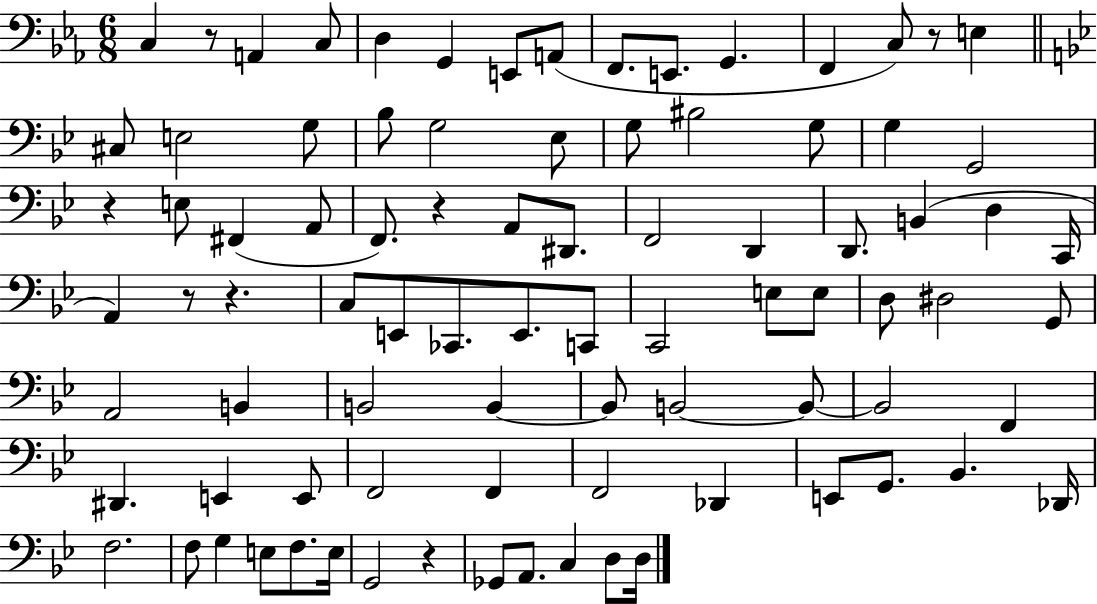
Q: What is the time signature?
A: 6/8